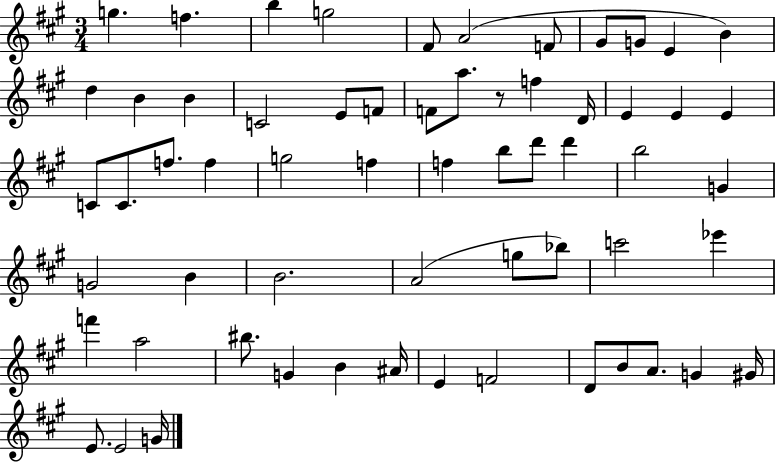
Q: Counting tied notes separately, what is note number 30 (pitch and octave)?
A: F5